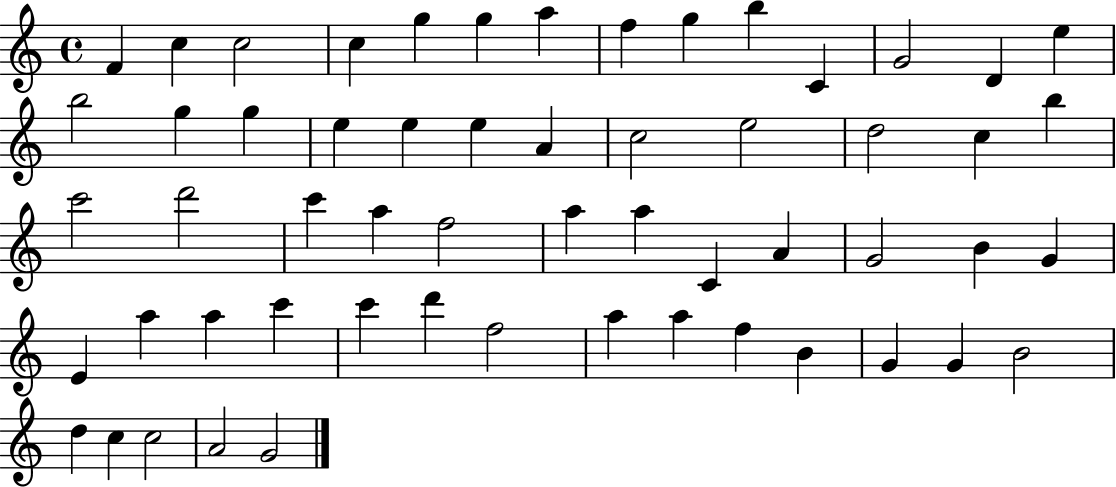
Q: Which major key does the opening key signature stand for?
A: C major